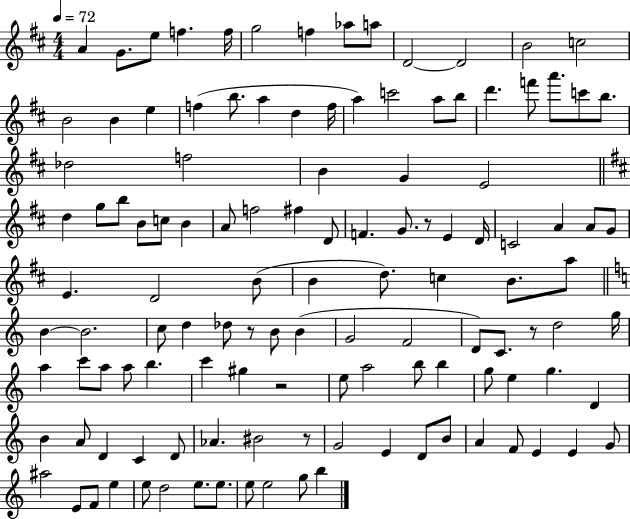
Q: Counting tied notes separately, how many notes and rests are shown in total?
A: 122